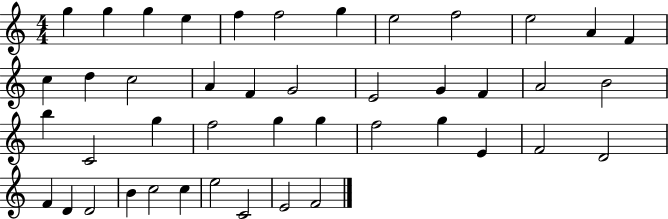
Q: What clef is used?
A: treble